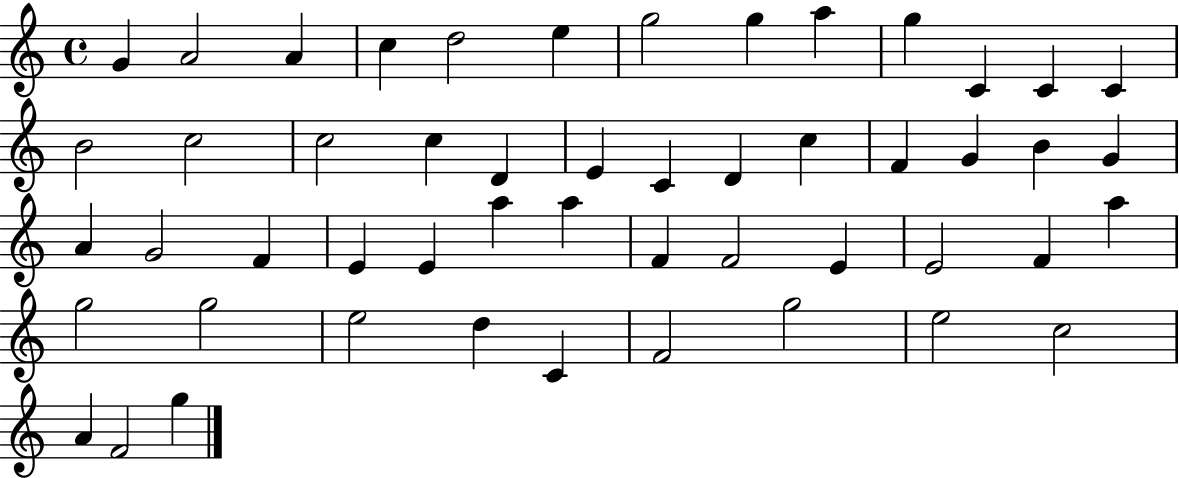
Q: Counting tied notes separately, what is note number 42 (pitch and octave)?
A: E5